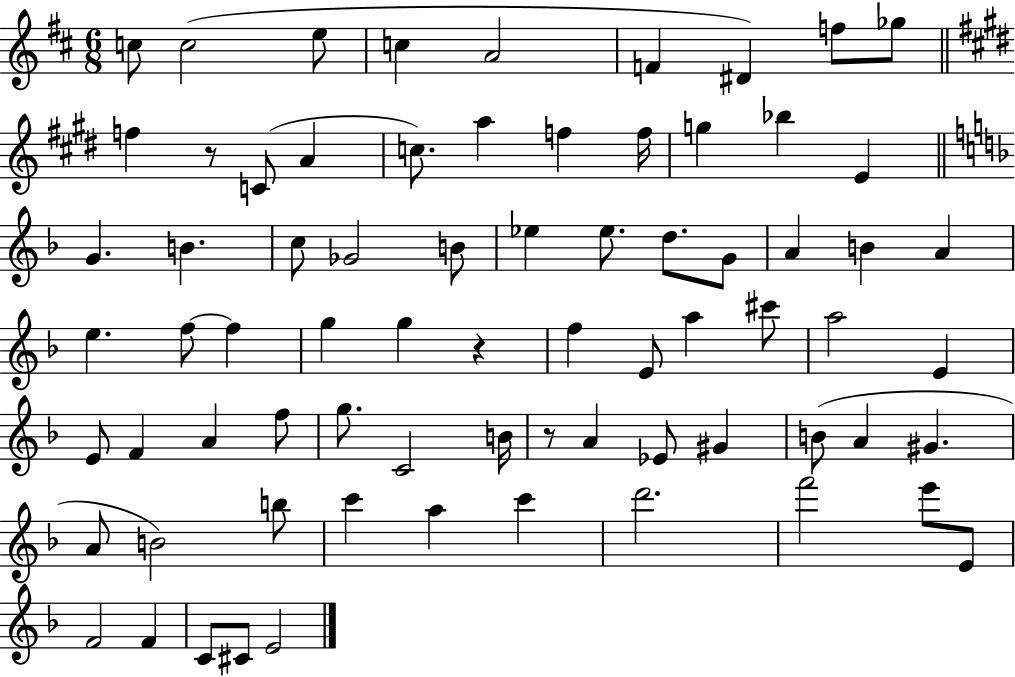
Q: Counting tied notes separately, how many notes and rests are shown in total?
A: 73